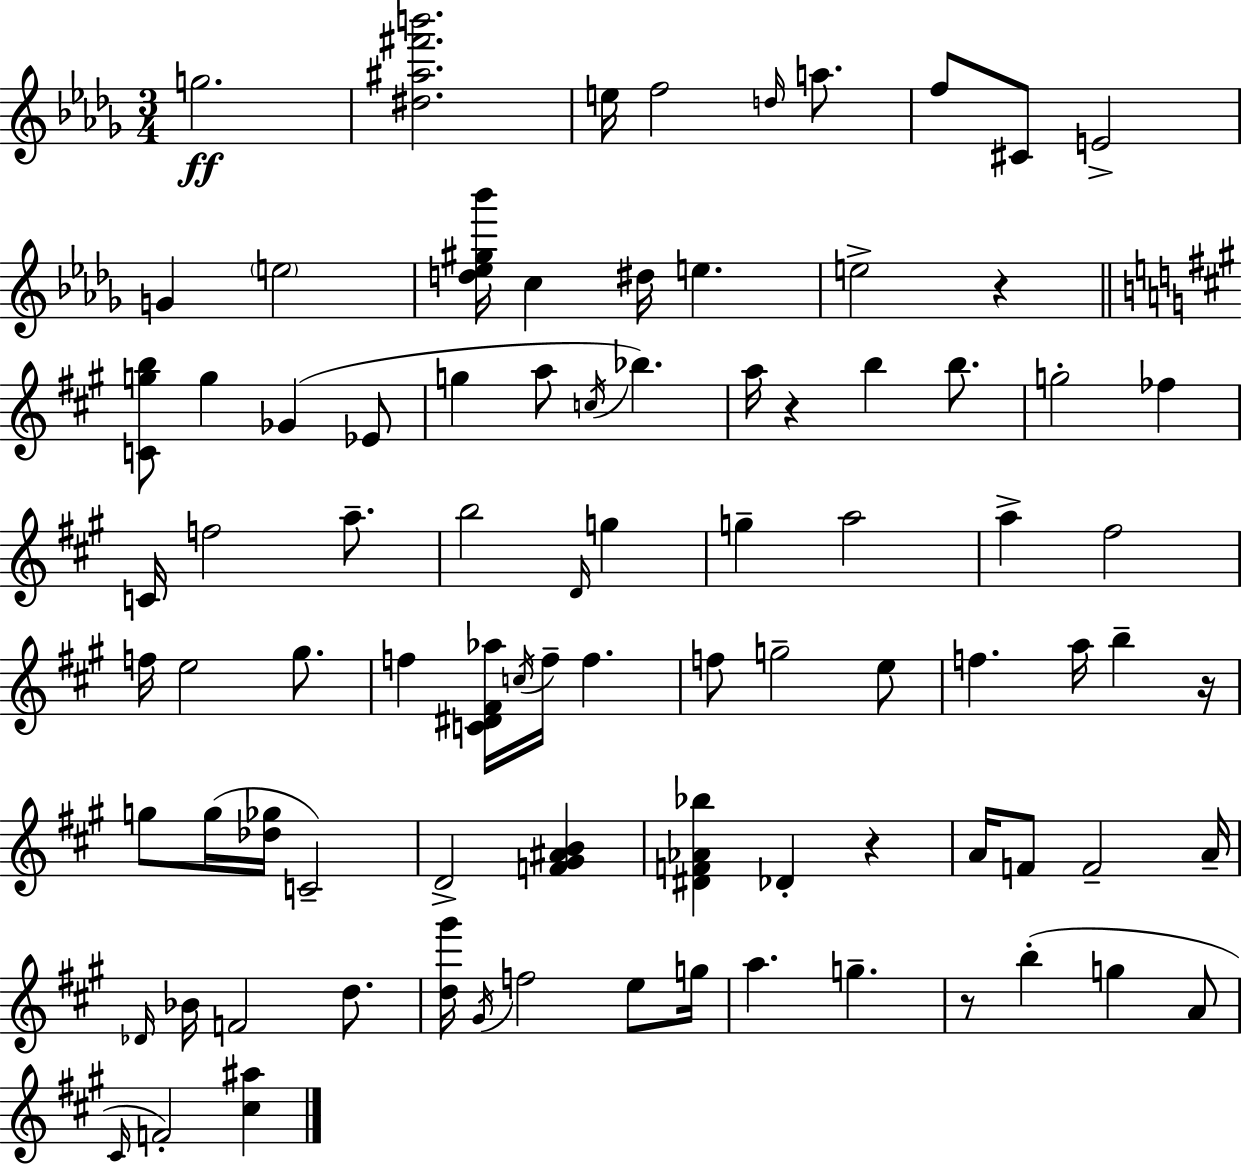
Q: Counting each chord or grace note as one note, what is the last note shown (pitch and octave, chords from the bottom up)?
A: [C#5,A#5]